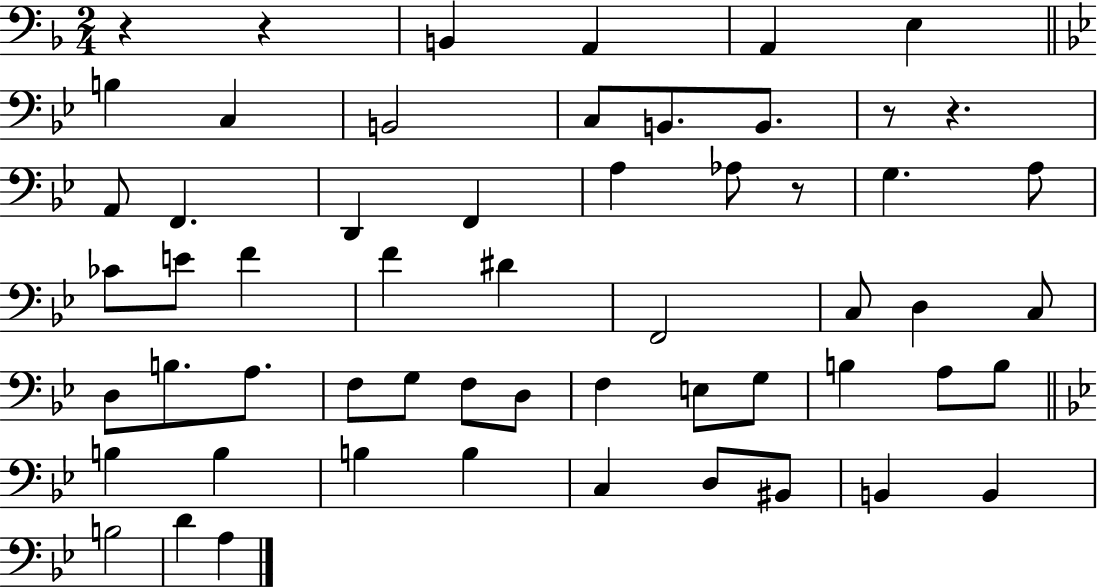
{
  \clef bass
  \numericTimeSignature
  \time 2/4
  \key f \major
  r4 r4 | b,4 a,4 | a,4 e4 | \bar "||" \break \key g \minor b4 c4 | b,2 | c8 b,8. b,8. | r8 r4. | \break a,8 f,4. | d,4 f,4 | a4 aes8 r8 | g4. a8 | \break ces'8 e'8 f'4 | f'4 dis'4 | f,2 | c8 d4 c8 | \break d8 b8. a8. | f8 g8 f8 d8 | f4 e8 g8 | b4 a8 b8 | \break \bar "||" \break \key bes \major b4 b4 | b4 b4 | c4 d8 bis,8 | b,4 b,4 | \break b2 | d'4 a4 | \bar "|."
}